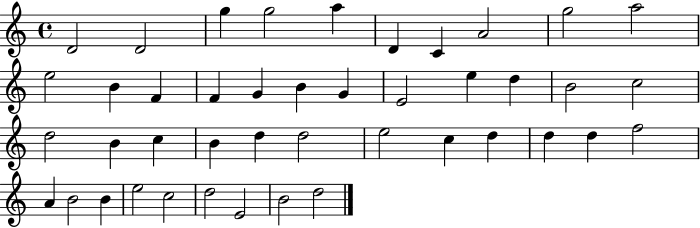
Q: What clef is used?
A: treble